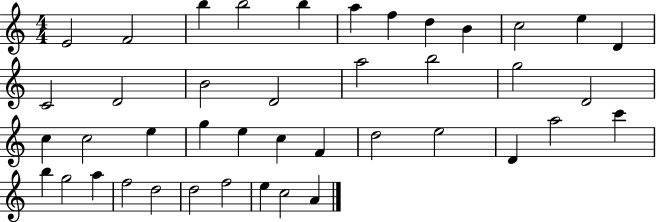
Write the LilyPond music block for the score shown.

{
  \clef treble
  \numericTimeSignature
  \time 4/4
  \key c \major
  e'2 f'2 | b''4 b''2 b''4 | a''4 f''4 d''4 b'4 | c''2 e''4 d'4 | \break c'2 d'2 | b'2 d'2 | a''2 b''2 | g''2 d'2 | \break c''4 c''2 e''4 | g''4 e''4 c''4 f'4 | d''2 e''2 | d'4 a''2 c'''4 | \break b''4 g''2 a''4 | f''2 d''2 | d''2 f''2 | e''4 c''2 a'4 | \break \bar "|."
}